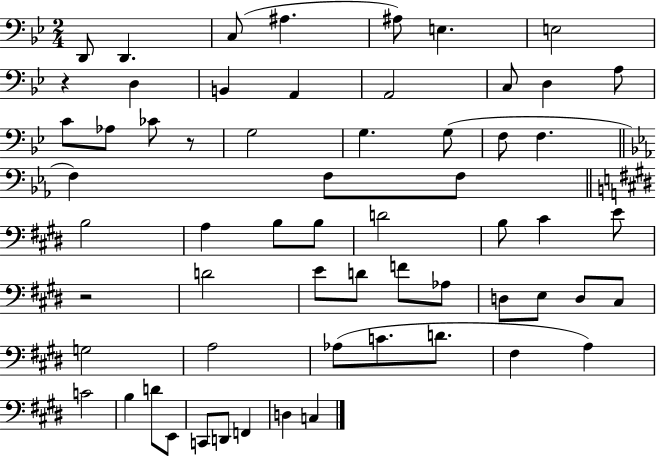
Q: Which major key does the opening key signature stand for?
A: Bb major